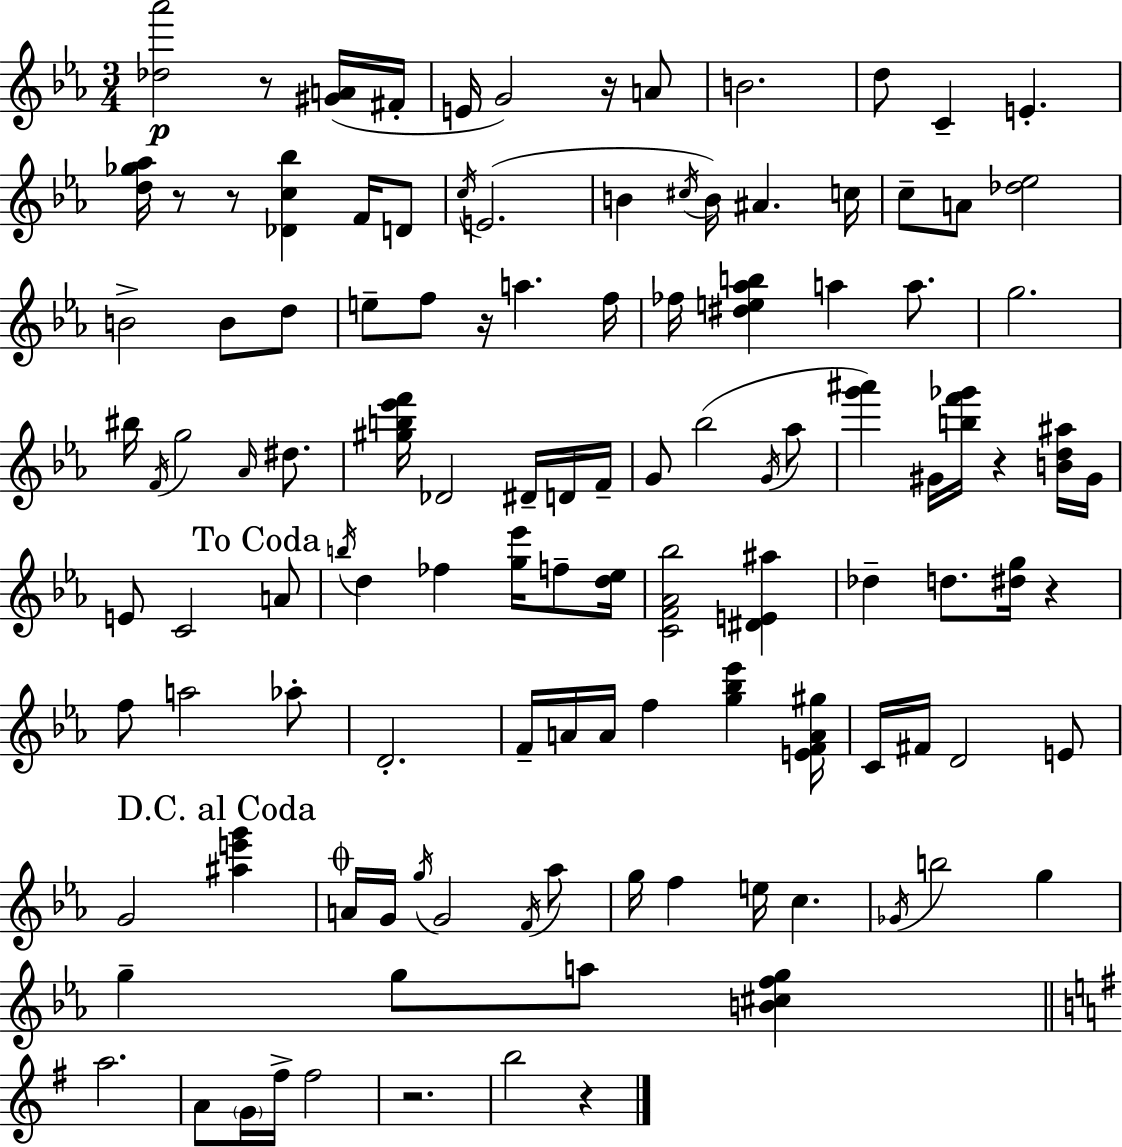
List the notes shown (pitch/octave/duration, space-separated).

[Db5,Ab6]/h R/e [G#4,A4]/s F#4/s E4/s G4/h R/s A4/e B4/h. D5/e C4/q E4/q. [D5,Gb5,Ab5]/s R/e R/e [Db4,C5,Bb5]/q F4/s D4/e {C5/s} E4/h. B4/q {C#5/s} B4/s A#4/q. C5/s C5/e A4/e [Db5,Eb5]/h B4/h B4/e D5/e E5/e F5/e R/s A5/q. F5/s Fb5/s [D#5,E5,Ab5,B5]/q A5/q A5/e. G5/h. B#5/s {F4/s} G5/h {Ab4/s} D#5/e. [G#5,B5,Eb6,F6]/s Db4/h D#4/s D4/s F4/s G4/e Bb5/h {G4/s} Ab5/e [G6,A#6]/q G#4/s [B5,F6,Gb6]/s R/q [B4,D5,A#5]/s G#4/s E4/e C4/h A4/e {B5/s} D5/q Fb5/q [G5,Eb6]/s F5/e [D5,Eb5]/s [C4,F4,Ab4,Bb5]/h [D#4,E4,A#5]/q Db5/q D5/e. [D#5,G5]/s R/q F5/e A5/h Ab5/e D4/h. F4/s A4/s A4/s F5/q [G5,Bb5,Eb6]/q [E4,F4,A4,G#5]/s C4/s F#4/s D4/h E4/e G4/h [A#5,E6,G6]/q A4/s G4/s {G5/s} G4/h {F4/s} Ab5/e G5/s F5/q E5/s C5/q. {Gb4/s} B5/h G5/q G5/q G5/e A5/e [B4,C#5,F5,G5]/q A5/h. A4/e G4/s F#5/s F#5/h R/h. B5/h R/q